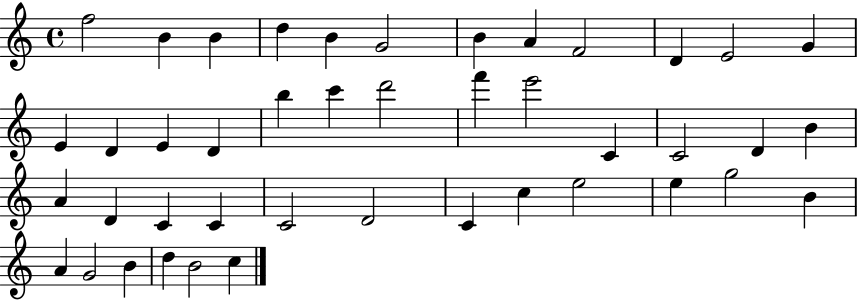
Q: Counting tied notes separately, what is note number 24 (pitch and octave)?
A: D4